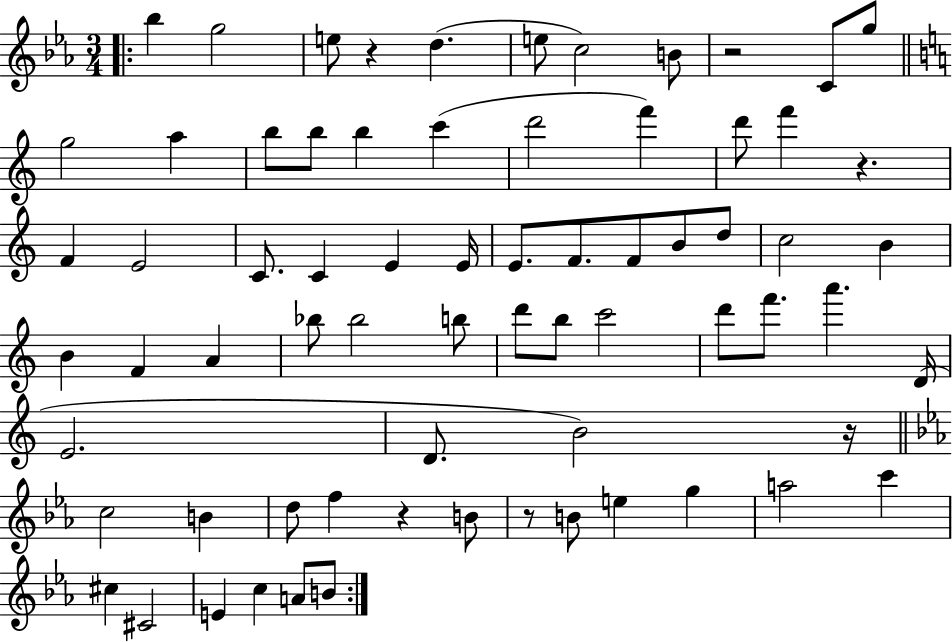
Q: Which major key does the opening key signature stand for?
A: Eb major